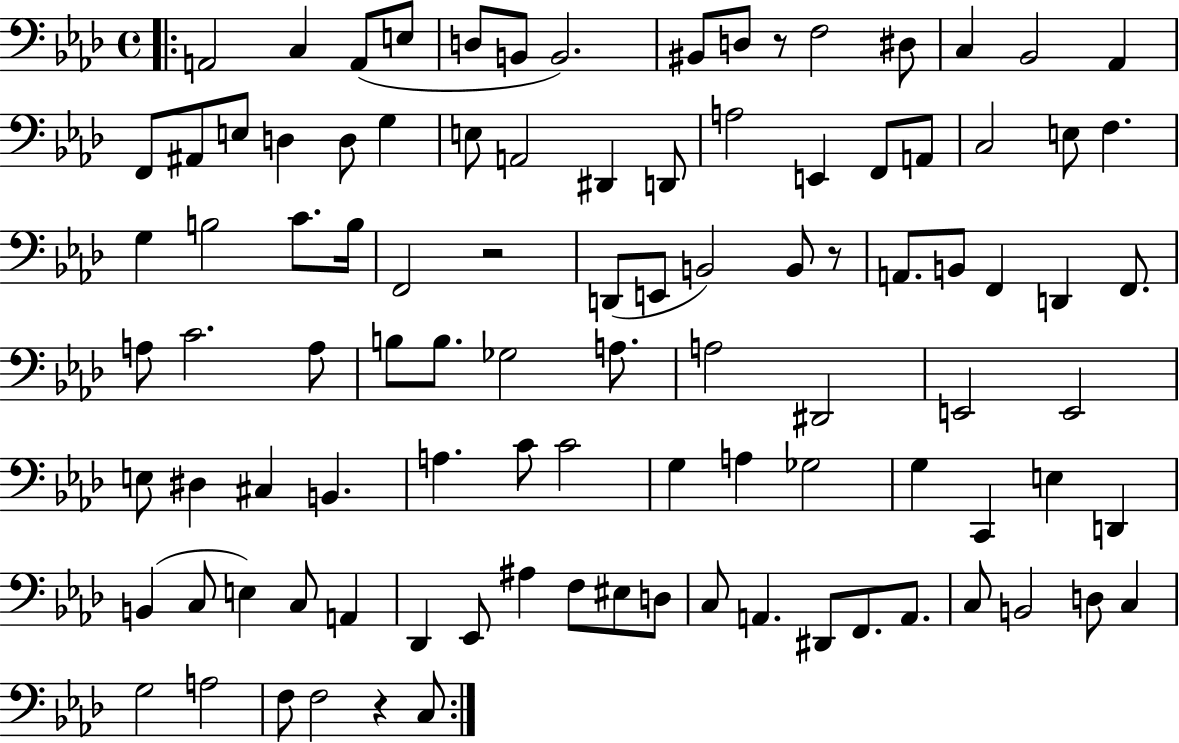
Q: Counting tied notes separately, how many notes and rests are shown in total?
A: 99